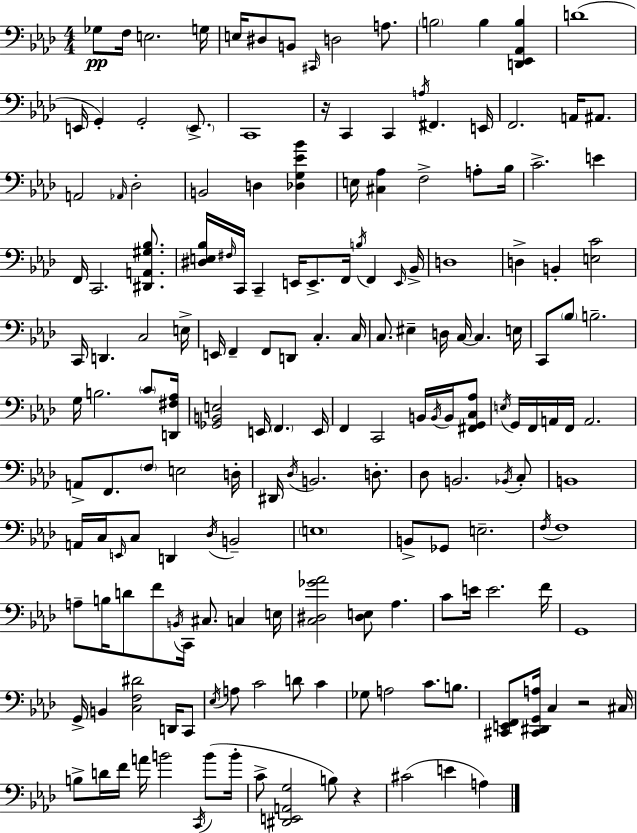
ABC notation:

X:1
T:
M:4/4
L:1/8
K:Fm clef=bass
!pp!_G, F,/2 =E,6 =G,/2 | =E,/2 ^D, =B,, {^C,,/2} =D,4 =A,3/2 | =B,4 =B,2 [=D,,E,,A,,=B,]2 | (=D8 |
=E,,/2 .G,,2) .G,,4 !accent!=E,,3/2 | C,,8 | z/2 C,,2 C,,2 {/=A,/2} ^F,,3 =E,,/2 | F,,6 =A,,/2 ^A,,3/2 |
=A,,4 {_A,,/2} .D,4 | =B,,4 =D,2 [_D,G,E_B]2 | =E,/2 [^C,A,]2 !accent!F,4 .=A, B,/2 | !accent!C6 =E2 |
F,,/2 C,,6 [^D,,=A,,^G,B,]3/2 | [^D,=E,B,]/2 {^F,/2} C,,/2 !tenuto!C,,2 =E,,/2 !accent!=E,,3/2 =F,,/2 {/=B,/2} =F,,2 {=E,,/2} !accent!_B,,/2 | =D,8 | !accent!=D,2 .=B,,2 [=E,C]4 |
C,,/2 =D,,3 C,4 !accent!=E,/2 | =E,,/2 !tenuto!F,,2 F,, =D,, .C,3 C,/2 | C,3/2 !tenuto!^E,2 =D,/2 C,/2- C,3 =E,/2 | C,, B, !tenuto!=B,6 |
G,/2 =B,6 C [=D,,^F,A,]/2 | [_G,,=B,,=E,]4 =E,,/2 F,,3 =E,,/2 | F,,2 C,,4 =B,,/2 {/=B,,/2} =B,,/2 [^F,,G,,C,A,] | {/=E,/2} G,,/2 F,,/2 =A,,/2 F,,/2 =A,,6 |
!accent!=A,, F,,3/2 F, =E,4 .=D,/2 | ^D,,/2 {/_D,/2} =B,,6 .=D,3/2 | D, =B,,6 {/_B,,/2} .C, | =B,,8 |
=A,,/2 C,/2 {=E,,/2} C, =D,,2 {/_D,/2} !tenuto!=B,,4 | =E,8 | !accent!=B,, _G,, !tenuto!=E,6 | {/F,/2} F,8 |
!tenuto!=A, =B,/2 =D F {/=B,,/2} C,,/2 ^C,3/2 =C,2 =E,/2 | [C,^D,_GA]4 [^D,=E,] A,3 | C =E/2 =E6 F/2 | G,,8 |
!accent!G,,/2 =B,,2 [C,F,^D]4 =D,,/2 C,, | {/E,/2} =A, C4 =D C2 | _G, =A,4 C3/2 =B,3/2 | [^C,,=E,,F,,] [^C,,^D,,G,,=A,]/2 =C,2 z4 ^C,/2 |
!accent!=B, =D/2 F/2 =A/2 =B4 {/C,,/2} (=B .=B/2 | !accent!C [^D,,=E,,=A,,G,]4 =B,) z2 | (^C4 =E2 =A,2) |]